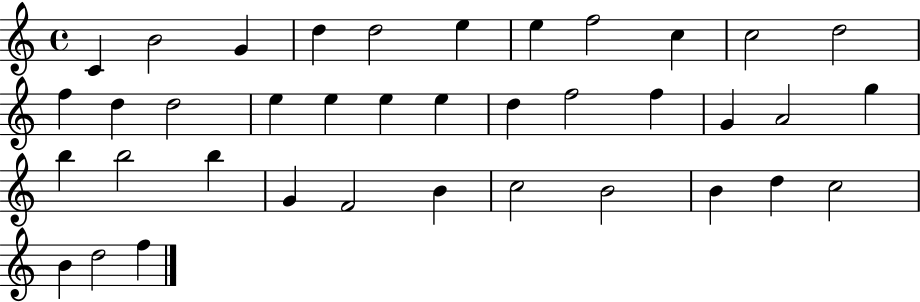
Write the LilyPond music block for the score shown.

{
  \clef treble
  \time 4/4
  \defaultTimeSignature
  \key c \major
  c'4 b'2 g'4 | d''4 d''2 e''4 | e''4 f''2 c''4 | c''2 d''2 | \break f''4 d''4 d''2 | e''4 e''4 e''4 e''4 | d''4 f''2 f''4 | g'4 a'2 g''4 | \break b''4 b''2 b''4 | g'4 f'2 b'4 | c''2 b'2 | b'4 d''4 c''2 | \break b'4 d''2 f''4 | \bar "|."
}